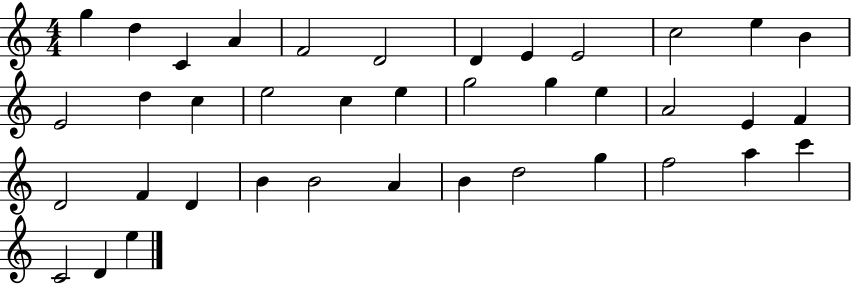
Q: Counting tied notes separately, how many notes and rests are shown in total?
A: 39